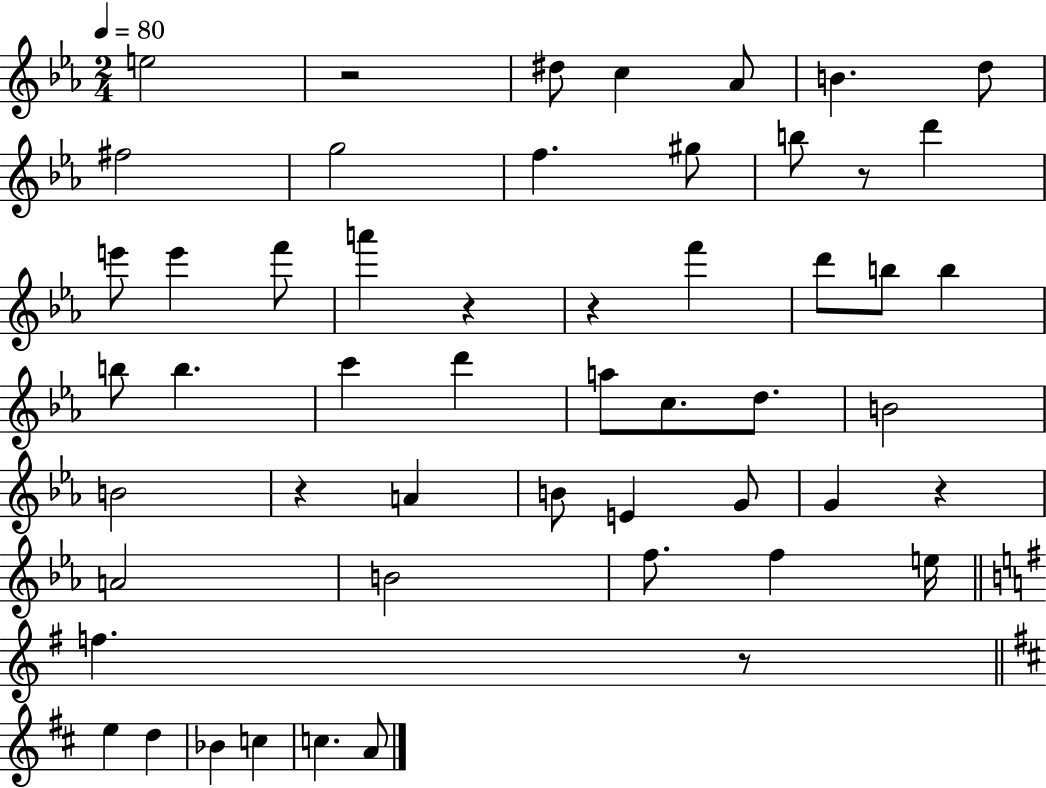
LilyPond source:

{
  \clef treble
  \numericTimeSignature
  \time 2/4
  \key ees \major
  \tempo 4 = 80
  e''2 | r2 | dis''8 c''4 aes'8 | b'4. d''8 | \break fis''2 | g''2 | f''4. gis''8 | b''8 r8 d'''4 | \break e'''8 e'''4 f'''8 | a'''4 r4 | r4 f'''4 | d'''8 b''8 b''4 | \break b''8 b''4. | c'''4 d'''4 | a''8 c''8. d''8. | b'2 | \break b'2 | r4 a'4 | b'8 e'4 g'8 | g'4 r4 | \break a'2 | b'2 | f''8. f''4 e''16 | \bar "||" \break \key e \minor f''4. r8 | \bar "||" \break \key b \minor e''4 d''4 | bes'4 c''4 | c''4. a'8 | \bar "|."
}